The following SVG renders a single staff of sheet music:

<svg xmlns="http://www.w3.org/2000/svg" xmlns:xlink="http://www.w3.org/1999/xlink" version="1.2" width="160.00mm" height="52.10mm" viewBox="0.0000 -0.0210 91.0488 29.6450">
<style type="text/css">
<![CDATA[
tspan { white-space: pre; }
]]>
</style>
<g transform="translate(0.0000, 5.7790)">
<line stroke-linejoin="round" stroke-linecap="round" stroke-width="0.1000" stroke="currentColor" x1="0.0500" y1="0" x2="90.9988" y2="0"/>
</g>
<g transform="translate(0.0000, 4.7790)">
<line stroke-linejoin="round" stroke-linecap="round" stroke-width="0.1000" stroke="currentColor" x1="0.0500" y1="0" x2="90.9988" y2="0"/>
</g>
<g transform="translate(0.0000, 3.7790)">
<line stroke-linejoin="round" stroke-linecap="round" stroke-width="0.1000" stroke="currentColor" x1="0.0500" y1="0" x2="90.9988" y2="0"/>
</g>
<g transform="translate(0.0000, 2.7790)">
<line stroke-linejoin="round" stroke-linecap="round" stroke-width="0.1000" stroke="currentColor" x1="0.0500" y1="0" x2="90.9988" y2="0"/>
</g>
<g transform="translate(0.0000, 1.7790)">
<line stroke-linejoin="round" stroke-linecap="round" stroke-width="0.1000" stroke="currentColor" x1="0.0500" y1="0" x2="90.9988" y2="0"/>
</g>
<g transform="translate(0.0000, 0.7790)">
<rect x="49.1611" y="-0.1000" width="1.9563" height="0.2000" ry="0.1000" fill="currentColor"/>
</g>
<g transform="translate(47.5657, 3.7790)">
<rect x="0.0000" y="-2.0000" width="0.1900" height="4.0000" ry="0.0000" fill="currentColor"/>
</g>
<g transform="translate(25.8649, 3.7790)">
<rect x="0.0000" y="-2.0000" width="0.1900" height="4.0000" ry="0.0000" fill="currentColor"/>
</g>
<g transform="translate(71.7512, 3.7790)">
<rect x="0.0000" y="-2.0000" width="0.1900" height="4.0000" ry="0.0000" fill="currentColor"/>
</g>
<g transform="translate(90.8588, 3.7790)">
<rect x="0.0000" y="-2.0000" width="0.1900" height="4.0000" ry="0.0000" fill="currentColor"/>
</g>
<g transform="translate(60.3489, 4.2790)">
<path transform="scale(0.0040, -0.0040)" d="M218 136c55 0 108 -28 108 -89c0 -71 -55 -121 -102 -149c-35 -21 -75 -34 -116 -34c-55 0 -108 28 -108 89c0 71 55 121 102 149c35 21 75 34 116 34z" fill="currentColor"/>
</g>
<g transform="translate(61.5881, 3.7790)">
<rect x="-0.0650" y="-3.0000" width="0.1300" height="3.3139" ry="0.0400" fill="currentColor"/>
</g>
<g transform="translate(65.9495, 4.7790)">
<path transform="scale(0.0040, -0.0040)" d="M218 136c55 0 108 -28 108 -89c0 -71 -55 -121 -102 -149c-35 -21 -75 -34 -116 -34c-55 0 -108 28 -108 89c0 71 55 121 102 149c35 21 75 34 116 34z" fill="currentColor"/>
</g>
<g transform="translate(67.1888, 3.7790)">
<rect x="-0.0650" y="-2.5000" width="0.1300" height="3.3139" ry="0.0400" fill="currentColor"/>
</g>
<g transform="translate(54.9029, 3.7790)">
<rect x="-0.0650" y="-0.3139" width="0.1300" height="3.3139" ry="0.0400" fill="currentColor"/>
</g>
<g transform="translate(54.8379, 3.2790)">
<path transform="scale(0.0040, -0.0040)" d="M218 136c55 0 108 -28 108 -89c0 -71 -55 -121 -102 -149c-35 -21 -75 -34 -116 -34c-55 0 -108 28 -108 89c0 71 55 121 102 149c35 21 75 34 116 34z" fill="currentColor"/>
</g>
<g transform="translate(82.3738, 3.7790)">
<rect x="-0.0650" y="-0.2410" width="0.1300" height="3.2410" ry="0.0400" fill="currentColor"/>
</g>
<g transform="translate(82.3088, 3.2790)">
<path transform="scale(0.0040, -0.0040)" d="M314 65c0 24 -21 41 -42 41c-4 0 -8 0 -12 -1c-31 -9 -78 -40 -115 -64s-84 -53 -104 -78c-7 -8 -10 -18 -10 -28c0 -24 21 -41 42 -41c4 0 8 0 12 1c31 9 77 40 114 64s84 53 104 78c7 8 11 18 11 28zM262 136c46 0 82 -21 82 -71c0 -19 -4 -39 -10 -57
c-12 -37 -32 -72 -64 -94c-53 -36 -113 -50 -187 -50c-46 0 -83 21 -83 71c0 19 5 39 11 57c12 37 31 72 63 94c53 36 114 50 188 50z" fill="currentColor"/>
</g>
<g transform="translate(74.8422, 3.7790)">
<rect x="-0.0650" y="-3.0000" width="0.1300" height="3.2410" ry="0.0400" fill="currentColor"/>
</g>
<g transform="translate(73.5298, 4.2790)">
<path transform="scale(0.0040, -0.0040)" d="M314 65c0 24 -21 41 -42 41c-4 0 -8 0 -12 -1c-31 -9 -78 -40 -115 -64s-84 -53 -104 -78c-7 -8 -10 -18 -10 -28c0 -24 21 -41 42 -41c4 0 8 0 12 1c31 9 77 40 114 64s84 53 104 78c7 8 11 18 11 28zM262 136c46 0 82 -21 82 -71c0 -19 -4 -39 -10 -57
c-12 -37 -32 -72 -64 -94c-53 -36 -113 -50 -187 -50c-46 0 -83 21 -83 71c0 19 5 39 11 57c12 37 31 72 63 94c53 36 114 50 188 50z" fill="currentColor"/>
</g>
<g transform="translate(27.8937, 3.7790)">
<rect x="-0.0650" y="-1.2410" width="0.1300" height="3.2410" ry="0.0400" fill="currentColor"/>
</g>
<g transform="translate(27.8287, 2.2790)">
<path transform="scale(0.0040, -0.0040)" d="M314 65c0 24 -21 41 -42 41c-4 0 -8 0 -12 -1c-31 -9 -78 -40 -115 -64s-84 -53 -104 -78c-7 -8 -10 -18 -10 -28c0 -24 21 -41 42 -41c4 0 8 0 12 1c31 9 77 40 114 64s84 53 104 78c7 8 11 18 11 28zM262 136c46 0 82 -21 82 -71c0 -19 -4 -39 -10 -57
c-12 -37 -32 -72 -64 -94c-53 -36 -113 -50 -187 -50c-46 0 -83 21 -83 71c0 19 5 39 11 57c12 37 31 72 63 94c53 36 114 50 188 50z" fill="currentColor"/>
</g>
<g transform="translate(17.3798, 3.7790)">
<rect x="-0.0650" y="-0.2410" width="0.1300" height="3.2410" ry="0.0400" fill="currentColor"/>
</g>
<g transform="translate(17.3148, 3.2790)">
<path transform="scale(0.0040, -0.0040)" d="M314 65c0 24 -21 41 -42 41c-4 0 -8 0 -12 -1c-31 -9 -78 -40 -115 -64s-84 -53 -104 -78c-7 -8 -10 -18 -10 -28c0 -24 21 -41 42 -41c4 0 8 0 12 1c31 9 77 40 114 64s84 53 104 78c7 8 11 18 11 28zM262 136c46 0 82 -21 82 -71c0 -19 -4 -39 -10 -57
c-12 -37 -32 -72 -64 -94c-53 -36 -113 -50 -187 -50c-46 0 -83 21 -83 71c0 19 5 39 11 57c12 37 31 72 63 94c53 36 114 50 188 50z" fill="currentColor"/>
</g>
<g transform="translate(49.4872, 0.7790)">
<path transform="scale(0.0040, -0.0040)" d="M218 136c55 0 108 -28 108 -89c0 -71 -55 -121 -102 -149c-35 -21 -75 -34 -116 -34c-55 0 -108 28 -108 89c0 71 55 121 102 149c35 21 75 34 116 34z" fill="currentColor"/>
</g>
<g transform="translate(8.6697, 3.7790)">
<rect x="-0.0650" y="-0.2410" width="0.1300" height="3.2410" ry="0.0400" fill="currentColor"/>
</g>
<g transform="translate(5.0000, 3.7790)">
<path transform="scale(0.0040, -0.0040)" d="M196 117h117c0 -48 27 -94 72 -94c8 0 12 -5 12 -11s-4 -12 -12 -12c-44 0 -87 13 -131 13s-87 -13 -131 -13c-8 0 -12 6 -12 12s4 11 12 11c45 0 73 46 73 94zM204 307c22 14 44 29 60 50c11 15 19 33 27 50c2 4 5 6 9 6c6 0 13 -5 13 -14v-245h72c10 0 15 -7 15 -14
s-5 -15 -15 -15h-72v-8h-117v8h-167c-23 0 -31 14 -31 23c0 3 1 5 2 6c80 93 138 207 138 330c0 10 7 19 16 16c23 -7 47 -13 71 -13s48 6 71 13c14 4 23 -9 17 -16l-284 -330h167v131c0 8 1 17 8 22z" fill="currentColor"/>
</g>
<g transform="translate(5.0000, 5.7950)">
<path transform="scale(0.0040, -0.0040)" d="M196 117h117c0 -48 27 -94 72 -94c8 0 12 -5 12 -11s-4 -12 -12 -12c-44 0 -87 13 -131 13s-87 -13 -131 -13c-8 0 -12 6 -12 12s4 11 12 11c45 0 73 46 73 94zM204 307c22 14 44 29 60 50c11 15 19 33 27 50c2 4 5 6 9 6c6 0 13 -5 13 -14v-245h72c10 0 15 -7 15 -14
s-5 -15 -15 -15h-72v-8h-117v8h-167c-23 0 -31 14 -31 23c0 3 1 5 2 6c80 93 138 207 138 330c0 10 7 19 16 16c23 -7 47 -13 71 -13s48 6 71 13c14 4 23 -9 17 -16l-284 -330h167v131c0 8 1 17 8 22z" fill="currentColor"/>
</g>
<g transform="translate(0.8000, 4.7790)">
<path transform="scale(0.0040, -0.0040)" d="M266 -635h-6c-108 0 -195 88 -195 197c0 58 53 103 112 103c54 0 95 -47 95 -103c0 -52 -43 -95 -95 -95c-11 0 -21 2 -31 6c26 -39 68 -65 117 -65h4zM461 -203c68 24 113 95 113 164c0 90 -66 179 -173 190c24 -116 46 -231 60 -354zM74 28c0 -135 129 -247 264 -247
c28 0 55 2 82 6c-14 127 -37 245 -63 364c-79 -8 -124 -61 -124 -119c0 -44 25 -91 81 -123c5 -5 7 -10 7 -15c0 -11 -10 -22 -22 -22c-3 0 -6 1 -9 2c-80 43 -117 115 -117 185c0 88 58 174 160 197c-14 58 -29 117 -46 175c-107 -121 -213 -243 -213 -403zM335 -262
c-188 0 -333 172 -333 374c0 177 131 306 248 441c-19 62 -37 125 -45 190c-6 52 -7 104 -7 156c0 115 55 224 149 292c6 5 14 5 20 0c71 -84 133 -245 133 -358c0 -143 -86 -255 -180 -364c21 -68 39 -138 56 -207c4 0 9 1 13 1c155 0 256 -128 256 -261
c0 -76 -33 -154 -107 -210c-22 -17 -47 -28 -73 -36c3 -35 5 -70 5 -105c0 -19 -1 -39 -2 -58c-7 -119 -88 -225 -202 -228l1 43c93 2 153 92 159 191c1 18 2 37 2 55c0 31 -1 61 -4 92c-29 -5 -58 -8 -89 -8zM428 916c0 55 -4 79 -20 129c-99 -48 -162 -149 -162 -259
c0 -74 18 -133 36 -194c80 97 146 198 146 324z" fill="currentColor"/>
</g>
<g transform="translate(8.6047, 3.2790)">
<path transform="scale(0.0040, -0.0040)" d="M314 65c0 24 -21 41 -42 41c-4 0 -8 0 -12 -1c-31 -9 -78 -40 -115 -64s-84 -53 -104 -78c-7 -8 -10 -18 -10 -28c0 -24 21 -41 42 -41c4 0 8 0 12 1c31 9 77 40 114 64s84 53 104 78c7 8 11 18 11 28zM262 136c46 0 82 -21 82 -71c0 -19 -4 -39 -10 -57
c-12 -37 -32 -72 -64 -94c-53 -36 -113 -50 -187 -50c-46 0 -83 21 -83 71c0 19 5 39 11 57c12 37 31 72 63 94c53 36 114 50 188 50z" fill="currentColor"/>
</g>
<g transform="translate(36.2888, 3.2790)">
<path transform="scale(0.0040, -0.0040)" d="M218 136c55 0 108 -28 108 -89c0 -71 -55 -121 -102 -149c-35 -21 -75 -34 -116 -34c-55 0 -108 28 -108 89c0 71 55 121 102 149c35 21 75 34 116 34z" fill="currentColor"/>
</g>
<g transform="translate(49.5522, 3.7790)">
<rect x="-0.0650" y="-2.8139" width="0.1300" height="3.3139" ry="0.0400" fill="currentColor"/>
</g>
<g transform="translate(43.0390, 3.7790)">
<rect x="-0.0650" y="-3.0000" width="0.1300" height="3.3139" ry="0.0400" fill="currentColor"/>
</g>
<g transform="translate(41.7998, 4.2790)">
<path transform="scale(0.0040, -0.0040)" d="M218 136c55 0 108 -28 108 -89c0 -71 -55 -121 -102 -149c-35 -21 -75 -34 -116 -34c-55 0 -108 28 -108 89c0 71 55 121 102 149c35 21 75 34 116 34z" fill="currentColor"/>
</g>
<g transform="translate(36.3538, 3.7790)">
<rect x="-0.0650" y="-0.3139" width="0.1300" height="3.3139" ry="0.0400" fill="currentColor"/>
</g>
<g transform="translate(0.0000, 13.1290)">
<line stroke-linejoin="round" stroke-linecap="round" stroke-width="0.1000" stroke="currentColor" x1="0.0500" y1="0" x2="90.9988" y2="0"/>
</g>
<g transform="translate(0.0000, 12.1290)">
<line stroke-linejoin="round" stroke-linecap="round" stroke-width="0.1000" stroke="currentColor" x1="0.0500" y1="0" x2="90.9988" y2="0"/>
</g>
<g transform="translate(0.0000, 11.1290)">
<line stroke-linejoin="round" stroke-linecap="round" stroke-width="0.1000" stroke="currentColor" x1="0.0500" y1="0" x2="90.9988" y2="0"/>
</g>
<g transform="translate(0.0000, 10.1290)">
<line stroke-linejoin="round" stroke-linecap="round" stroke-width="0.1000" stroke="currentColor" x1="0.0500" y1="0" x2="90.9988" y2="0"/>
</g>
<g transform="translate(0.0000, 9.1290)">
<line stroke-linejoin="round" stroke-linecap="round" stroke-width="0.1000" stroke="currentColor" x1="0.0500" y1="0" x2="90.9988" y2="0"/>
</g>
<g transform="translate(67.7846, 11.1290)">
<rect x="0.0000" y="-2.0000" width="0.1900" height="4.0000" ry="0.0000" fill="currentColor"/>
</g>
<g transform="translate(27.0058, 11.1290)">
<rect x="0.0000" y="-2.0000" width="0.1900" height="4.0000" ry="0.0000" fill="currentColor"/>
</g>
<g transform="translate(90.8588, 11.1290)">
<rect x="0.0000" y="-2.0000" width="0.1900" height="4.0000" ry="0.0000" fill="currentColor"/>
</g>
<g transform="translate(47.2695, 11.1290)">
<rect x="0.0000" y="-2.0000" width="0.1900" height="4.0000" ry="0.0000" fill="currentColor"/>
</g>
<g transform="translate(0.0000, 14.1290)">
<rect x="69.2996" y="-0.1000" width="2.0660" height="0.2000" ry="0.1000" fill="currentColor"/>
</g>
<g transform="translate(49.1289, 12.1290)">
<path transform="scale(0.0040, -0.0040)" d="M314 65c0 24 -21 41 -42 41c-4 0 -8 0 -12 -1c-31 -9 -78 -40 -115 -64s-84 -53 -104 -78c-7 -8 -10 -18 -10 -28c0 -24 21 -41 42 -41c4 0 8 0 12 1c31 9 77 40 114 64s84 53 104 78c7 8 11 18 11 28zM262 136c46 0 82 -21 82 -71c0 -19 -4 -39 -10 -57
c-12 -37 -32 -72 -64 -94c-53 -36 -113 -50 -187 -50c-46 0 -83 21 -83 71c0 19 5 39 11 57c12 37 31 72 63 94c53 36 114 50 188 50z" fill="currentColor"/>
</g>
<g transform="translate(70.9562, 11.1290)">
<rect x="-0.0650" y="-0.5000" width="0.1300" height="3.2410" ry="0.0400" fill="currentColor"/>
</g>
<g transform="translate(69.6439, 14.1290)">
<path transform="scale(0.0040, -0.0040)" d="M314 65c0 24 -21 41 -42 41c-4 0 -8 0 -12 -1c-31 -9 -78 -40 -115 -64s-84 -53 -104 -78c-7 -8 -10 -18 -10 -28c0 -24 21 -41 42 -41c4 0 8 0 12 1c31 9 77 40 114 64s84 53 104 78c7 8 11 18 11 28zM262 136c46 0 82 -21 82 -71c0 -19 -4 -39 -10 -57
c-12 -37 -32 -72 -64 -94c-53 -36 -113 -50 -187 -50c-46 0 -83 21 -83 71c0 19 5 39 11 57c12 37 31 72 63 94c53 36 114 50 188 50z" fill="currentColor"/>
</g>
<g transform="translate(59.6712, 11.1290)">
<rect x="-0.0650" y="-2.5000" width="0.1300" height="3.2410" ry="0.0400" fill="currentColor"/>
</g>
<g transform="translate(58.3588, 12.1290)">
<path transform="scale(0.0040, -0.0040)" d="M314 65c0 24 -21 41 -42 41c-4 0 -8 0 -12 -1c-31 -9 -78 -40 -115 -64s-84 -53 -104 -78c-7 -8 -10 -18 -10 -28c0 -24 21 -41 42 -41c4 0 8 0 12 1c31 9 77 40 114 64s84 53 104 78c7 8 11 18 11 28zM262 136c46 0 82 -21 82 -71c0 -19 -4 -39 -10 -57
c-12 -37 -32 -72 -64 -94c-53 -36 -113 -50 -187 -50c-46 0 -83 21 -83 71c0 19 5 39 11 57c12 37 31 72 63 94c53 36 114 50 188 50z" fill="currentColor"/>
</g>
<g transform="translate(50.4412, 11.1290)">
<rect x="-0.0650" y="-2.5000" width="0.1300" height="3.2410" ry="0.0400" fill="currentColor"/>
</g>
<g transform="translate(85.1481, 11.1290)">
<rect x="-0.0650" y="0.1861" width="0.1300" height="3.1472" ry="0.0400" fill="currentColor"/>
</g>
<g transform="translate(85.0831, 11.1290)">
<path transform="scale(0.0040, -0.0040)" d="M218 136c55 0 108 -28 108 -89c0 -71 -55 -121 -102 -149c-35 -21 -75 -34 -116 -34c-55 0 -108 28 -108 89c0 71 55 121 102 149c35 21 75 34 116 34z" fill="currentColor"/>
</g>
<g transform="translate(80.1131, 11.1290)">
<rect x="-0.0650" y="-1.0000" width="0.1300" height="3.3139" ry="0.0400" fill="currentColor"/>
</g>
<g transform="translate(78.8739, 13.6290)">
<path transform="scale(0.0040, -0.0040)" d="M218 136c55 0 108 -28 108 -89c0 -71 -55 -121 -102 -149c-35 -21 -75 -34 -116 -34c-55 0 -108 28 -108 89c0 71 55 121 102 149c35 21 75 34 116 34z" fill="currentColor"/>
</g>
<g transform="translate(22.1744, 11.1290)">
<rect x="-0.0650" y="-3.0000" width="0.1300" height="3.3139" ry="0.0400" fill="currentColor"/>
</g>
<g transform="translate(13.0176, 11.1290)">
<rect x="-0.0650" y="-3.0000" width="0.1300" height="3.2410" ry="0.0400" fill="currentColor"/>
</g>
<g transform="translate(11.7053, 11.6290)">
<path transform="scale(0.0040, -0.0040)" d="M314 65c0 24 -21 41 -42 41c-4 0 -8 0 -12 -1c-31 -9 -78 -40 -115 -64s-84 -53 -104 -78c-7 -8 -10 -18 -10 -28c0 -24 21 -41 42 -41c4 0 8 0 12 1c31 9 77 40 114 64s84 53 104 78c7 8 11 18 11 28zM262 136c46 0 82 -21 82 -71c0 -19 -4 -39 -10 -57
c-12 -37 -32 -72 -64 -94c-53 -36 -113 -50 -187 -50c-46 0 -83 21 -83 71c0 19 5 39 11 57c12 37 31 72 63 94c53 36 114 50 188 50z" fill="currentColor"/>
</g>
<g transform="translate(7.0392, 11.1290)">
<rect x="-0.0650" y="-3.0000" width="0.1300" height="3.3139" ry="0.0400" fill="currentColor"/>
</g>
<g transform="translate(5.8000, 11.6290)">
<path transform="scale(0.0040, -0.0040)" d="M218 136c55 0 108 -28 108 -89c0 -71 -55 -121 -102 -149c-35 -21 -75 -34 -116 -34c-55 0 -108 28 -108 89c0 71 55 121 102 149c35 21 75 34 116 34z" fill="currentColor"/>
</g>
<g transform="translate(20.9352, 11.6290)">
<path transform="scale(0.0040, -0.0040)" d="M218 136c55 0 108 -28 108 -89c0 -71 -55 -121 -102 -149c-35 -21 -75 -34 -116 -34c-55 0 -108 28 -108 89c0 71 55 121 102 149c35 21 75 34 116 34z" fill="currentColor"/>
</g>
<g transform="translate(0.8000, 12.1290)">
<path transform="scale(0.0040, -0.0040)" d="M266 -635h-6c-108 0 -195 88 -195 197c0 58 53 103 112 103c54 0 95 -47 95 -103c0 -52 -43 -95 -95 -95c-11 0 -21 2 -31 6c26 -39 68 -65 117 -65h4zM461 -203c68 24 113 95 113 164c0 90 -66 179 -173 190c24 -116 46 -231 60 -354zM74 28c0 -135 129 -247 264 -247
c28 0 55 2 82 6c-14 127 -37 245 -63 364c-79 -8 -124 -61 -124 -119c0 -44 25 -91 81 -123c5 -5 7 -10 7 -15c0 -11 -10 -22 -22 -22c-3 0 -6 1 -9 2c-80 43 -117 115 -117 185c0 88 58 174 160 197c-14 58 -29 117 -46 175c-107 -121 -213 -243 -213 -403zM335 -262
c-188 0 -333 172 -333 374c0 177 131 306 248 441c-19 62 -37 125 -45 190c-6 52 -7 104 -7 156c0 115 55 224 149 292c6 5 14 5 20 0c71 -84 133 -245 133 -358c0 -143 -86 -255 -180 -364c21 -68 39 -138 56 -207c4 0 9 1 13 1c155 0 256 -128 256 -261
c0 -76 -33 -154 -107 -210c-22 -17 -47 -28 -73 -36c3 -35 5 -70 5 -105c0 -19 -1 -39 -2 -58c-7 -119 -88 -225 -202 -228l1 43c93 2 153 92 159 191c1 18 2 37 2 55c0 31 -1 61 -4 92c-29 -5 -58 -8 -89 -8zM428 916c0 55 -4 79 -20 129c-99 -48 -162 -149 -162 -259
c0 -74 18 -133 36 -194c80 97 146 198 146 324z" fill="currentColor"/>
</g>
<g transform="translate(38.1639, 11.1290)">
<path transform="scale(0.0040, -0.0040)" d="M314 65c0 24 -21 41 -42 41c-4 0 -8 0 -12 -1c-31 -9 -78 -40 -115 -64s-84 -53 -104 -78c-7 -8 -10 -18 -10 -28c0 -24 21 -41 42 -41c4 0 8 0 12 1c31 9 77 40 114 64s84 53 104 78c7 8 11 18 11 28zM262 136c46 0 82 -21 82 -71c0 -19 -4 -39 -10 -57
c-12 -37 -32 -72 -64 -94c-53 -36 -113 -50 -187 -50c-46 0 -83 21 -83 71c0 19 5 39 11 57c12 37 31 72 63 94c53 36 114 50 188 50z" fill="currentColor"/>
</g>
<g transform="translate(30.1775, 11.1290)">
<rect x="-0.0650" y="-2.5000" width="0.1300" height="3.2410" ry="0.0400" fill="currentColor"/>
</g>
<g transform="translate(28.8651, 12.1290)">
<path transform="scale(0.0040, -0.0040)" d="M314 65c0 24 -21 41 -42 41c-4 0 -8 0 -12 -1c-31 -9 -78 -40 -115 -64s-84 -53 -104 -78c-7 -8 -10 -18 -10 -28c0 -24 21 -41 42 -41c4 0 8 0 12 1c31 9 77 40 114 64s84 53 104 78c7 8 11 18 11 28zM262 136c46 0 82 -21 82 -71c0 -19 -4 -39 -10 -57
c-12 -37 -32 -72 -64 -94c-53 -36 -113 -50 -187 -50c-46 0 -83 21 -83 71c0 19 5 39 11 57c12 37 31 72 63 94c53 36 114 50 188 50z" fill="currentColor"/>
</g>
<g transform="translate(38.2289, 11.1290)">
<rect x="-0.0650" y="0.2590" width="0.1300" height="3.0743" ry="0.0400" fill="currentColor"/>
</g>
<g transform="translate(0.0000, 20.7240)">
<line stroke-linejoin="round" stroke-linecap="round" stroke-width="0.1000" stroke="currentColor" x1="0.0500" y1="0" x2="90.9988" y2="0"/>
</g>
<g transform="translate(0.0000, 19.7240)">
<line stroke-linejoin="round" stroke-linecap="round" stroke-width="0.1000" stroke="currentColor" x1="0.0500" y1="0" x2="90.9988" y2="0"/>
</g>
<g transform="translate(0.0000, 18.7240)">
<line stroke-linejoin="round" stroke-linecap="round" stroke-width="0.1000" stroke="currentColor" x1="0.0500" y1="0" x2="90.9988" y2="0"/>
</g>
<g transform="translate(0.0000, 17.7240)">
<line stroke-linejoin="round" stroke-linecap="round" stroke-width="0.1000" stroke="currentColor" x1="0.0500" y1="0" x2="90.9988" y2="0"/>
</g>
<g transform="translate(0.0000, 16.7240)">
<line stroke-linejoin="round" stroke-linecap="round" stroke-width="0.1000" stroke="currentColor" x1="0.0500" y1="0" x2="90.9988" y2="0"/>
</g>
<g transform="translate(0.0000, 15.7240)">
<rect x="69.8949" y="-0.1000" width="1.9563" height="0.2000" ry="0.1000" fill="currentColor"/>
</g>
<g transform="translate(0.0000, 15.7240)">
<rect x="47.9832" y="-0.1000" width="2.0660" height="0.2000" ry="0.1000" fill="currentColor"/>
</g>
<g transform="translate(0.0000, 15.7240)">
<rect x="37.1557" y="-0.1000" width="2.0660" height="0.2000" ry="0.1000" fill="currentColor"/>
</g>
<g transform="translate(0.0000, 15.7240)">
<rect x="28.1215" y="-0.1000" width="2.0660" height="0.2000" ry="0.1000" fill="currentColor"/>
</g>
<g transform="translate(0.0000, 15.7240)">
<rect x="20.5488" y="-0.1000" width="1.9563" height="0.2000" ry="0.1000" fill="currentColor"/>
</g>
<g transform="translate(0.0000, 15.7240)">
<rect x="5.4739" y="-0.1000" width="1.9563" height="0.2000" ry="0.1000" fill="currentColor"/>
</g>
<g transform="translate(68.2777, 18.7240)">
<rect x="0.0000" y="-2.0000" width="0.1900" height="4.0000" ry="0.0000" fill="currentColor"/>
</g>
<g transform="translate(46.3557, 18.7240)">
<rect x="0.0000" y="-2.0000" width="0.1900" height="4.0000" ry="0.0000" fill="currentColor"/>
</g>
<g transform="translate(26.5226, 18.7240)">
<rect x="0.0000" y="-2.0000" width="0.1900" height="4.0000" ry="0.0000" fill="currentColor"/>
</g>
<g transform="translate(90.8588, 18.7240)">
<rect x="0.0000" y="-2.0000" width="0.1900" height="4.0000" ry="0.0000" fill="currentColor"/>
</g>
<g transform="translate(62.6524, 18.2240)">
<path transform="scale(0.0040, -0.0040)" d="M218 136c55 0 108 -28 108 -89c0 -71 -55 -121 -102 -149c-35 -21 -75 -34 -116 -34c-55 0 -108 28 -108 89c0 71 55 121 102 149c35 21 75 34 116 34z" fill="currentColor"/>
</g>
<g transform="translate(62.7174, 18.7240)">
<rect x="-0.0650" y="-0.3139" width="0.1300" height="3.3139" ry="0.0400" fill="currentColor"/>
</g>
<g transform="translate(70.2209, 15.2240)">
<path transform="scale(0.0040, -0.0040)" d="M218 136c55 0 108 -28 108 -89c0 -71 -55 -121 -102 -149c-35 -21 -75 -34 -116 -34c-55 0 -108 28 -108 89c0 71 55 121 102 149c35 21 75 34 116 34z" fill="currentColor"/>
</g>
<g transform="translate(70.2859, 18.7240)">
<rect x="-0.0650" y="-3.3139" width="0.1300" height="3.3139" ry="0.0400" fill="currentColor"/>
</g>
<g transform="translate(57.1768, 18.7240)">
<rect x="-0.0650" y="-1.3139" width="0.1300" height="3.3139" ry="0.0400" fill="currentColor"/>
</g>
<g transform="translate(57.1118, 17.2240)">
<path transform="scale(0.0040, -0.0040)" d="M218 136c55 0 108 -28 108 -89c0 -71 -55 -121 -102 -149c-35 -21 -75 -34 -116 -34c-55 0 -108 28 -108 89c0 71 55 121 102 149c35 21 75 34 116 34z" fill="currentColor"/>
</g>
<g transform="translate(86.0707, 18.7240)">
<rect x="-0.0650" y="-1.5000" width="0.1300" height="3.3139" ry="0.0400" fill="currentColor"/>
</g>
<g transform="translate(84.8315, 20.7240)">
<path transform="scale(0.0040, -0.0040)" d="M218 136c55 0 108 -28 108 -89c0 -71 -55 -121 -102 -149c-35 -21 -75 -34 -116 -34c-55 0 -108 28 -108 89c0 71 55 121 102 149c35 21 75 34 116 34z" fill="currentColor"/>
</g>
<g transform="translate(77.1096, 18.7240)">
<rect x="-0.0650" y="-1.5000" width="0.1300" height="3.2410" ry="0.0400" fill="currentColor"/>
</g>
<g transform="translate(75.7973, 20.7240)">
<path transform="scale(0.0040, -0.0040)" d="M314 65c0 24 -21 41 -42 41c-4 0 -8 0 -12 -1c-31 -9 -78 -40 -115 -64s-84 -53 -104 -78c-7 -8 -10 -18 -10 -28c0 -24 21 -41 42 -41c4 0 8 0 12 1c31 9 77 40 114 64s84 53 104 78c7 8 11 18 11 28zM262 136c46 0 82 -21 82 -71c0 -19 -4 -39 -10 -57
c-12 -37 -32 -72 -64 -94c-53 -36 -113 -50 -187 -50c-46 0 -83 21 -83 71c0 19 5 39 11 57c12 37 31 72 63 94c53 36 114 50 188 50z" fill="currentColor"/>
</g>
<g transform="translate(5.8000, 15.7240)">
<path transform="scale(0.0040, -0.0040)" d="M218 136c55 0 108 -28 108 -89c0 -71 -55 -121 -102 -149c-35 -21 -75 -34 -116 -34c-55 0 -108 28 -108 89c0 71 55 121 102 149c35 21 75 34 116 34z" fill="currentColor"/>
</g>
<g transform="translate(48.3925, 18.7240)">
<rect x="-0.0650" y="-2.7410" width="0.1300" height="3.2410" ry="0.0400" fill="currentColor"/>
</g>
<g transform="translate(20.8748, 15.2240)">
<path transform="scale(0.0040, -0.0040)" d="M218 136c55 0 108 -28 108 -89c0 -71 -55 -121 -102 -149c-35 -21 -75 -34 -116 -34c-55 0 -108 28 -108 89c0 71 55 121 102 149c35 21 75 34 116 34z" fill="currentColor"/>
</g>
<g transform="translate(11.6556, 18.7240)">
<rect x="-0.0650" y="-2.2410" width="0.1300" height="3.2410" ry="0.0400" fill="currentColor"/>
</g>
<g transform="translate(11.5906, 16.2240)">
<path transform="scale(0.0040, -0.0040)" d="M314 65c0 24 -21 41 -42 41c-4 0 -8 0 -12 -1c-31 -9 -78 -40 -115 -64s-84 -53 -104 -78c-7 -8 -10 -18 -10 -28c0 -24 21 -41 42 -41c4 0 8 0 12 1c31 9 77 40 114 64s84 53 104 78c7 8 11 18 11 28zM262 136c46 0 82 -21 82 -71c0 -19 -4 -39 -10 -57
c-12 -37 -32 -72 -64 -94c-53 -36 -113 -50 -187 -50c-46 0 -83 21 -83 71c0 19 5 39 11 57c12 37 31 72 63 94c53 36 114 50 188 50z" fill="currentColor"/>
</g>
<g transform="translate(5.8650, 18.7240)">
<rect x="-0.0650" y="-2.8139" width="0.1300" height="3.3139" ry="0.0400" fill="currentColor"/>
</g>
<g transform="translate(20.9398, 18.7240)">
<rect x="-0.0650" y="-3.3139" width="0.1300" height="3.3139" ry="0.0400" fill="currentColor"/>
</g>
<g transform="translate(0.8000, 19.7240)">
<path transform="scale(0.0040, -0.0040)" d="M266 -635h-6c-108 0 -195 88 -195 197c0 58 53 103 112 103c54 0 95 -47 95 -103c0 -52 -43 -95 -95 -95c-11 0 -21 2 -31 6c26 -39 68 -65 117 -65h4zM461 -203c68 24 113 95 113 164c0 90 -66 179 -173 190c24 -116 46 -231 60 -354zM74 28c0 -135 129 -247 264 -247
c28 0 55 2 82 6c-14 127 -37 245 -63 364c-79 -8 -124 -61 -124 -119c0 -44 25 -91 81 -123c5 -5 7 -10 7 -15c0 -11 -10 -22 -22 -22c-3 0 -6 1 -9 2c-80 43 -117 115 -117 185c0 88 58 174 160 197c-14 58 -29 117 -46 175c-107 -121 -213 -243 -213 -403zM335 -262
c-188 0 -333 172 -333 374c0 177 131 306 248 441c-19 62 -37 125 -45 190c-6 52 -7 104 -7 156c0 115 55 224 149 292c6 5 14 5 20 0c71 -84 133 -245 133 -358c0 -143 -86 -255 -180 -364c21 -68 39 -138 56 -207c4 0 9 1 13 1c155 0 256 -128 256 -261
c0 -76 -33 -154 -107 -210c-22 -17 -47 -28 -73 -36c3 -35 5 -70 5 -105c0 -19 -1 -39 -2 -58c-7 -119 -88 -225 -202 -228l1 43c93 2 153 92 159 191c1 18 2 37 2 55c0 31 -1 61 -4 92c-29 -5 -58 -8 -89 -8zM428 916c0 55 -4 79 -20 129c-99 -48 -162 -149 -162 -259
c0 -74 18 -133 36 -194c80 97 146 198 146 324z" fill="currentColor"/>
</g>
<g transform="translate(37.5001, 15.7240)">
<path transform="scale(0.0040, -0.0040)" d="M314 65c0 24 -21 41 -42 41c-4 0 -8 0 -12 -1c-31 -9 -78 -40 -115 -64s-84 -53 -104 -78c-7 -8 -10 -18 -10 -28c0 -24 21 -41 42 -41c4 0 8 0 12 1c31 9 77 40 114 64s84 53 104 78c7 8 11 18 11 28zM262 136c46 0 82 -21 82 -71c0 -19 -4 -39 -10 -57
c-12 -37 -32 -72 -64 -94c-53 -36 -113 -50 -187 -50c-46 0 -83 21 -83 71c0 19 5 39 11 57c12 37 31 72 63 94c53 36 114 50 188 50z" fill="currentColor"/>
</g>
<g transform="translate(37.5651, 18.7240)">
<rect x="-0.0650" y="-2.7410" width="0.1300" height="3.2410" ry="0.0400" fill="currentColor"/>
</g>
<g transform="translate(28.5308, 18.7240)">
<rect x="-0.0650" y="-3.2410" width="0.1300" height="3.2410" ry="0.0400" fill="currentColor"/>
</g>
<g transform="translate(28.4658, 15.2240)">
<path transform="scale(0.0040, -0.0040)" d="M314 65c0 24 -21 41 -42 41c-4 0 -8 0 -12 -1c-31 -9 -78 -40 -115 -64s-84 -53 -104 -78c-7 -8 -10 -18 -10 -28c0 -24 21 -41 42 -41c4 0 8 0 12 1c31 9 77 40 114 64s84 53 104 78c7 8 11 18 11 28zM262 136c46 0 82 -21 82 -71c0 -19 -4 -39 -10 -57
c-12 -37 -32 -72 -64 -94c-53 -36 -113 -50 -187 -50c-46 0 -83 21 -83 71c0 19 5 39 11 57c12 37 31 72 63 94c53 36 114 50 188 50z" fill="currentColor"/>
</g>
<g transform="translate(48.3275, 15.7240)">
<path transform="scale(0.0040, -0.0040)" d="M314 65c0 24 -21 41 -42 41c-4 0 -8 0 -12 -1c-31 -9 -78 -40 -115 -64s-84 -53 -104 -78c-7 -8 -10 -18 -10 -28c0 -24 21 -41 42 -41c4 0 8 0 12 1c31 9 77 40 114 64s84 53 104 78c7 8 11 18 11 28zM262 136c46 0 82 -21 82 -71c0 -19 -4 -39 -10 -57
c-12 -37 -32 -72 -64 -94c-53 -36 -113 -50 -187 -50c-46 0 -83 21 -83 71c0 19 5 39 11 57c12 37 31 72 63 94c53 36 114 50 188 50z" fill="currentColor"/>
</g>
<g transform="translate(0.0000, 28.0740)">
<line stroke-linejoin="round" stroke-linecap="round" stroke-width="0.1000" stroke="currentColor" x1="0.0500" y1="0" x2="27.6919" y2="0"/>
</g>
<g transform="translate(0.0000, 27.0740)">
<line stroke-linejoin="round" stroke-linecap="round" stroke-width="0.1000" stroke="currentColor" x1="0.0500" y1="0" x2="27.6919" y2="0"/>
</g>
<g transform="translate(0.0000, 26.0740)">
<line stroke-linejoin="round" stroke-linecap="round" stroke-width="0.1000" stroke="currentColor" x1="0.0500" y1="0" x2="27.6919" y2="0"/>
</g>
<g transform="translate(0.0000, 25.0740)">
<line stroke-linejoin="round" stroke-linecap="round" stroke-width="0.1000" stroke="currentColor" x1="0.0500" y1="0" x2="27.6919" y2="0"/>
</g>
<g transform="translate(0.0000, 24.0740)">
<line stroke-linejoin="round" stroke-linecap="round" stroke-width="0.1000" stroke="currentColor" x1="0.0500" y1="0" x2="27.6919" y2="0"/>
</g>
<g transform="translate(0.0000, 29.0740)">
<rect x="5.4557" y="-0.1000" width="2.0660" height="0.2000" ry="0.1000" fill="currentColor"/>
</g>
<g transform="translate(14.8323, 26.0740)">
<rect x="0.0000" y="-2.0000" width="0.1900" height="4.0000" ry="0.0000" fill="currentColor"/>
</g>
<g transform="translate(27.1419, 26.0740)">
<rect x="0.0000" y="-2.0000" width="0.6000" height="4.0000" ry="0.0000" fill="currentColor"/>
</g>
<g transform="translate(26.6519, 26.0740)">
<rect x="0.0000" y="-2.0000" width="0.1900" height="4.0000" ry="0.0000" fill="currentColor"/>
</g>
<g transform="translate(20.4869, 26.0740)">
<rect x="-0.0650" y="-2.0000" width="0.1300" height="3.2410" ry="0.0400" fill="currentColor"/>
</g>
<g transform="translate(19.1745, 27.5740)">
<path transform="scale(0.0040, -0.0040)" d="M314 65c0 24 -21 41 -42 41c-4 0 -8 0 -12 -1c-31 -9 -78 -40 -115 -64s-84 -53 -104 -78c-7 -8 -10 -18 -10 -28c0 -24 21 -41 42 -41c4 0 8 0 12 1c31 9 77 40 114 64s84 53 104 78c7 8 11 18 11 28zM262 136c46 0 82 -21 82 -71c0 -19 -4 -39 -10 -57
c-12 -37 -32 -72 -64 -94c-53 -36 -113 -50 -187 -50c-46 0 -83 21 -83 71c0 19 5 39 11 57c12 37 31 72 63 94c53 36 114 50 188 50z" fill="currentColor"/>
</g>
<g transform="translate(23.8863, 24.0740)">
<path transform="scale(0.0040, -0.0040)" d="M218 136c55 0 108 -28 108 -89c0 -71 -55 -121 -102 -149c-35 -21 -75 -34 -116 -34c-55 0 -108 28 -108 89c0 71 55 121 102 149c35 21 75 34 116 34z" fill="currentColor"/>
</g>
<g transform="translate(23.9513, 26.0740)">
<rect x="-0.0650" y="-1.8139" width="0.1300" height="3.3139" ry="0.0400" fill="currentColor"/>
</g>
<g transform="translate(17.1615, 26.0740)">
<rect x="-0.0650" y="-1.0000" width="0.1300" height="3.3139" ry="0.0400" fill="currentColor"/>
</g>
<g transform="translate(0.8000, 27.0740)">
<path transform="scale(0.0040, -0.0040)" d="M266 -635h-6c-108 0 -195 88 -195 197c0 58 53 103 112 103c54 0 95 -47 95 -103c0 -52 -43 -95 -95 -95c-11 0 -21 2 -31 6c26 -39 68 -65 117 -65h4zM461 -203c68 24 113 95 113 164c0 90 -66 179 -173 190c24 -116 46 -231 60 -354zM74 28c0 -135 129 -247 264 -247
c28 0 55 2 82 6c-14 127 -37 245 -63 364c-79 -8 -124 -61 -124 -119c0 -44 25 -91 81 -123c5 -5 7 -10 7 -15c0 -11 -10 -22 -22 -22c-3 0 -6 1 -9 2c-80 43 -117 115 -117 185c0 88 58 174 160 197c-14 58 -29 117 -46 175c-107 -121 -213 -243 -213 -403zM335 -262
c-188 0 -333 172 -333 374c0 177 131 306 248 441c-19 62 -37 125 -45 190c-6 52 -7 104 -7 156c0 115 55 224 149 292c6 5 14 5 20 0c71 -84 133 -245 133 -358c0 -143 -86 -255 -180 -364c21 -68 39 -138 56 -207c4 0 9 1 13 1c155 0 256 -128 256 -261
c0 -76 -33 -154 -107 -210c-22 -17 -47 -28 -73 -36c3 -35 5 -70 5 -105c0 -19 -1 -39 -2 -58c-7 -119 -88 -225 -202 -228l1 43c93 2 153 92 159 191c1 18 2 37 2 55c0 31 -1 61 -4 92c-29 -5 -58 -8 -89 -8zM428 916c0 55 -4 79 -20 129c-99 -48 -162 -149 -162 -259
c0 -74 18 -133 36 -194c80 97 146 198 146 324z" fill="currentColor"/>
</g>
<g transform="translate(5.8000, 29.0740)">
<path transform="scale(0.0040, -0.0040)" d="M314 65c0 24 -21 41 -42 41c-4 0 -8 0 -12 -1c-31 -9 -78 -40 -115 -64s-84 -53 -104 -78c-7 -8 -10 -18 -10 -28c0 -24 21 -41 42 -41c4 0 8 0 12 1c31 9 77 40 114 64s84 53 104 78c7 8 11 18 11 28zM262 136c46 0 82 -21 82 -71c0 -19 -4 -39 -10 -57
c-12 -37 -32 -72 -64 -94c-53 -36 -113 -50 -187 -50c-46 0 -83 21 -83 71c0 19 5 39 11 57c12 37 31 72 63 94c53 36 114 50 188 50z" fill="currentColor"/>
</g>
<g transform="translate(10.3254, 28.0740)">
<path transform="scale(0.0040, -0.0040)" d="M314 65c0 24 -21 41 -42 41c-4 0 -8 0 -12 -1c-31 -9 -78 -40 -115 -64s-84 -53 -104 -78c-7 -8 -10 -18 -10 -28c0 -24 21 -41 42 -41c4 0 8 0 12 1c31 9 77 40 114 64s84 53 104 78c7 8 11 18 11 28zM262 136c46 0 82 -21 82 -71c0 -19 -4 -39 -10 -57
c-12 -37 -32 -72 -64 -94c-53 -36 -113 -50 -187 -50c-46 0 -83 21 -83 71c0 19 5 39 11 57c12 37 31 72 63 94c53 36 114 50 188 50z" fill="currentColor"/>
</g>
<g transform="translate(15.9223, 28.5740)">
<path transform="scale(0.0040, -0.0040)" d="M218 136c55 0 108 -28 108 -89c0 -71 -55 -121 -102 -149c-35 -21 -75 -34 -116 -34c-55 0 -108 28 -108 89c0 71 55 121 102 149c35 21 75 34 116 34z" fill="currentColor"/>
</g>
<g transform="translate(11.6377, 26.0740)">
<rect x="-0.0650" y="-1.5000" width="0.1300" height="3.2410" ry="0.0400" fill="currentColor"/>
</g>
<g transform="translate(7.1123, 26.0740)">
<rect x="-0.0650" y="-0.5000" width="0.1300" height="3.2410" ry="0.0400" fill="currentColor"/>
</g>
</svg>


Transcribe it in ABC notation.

X:1
T:
M:4/4
L:1/8
K:C
c4 c4 | e4 c2 A2 | a2 c2 A2 G2 | A4 c4 |
A2 A4 A2 | G4 B4 | G4 G4 | C4 D2 B2 |
a2 g4 b2 | b4 a4 | a4 e2 c2 | b2 E4 E2 |
C4 E4 | D2 F4 f2 |]